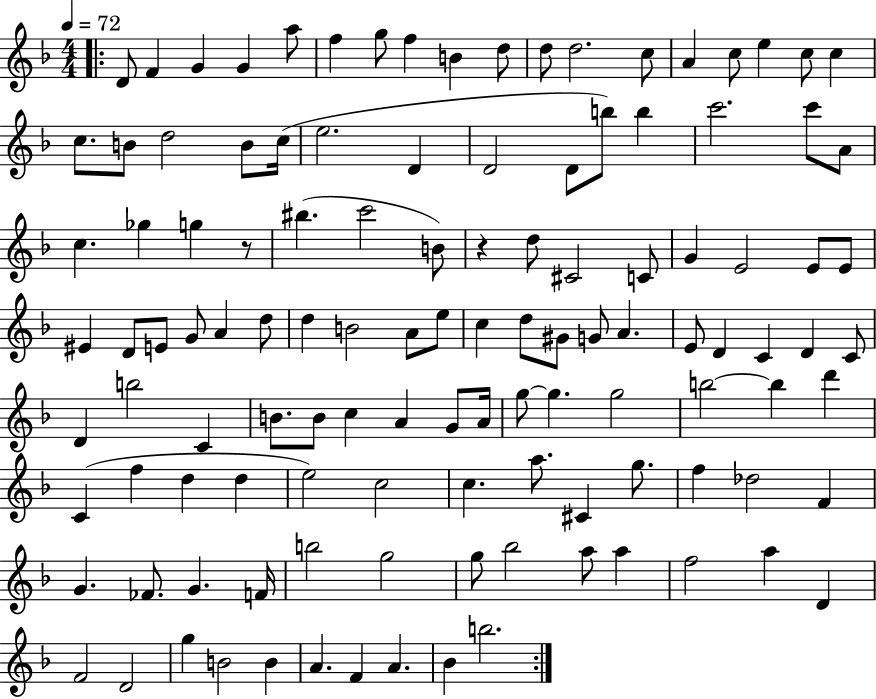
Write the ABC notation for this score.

X:1
T:
M:4/4
L:1/8
Q:1/4=72
K:F
|: D F2 G2 G2 a | f2 g f2 =B2 d | d d6 c | A2 c e2 c c2 |
c3/2 =B d4 =B (c/2 | e6 D2 | D4 D =b) =b2 | c'6 c' A |
c3 _g2 =g2 z | (^b3 c'4 =B) | z2 d ^C4 =C | G2 E4 E E |
^E2 D =E G A2 d | d2 =B4 A e | c2 d ^G =G A3 | E D2 C2 D2 C |
D2 =b4 C2 | =B3/2 =B c2 A2 G A/2 | g- g3 g4 | =b4- =b2 d'2 |
(C2 f2 d2 d2 | e4) c4 | c3 a3/2 ^C2 g3/2 | f2 _d4 F2 |
G3 _F3/2 G3 =F/2 | =b4 g4 | g b4 a a2 | f4 a2 D2 |
F4 D4 | g2 =B4 =B2 | A3 F2 A3 | B2 =b6 :|